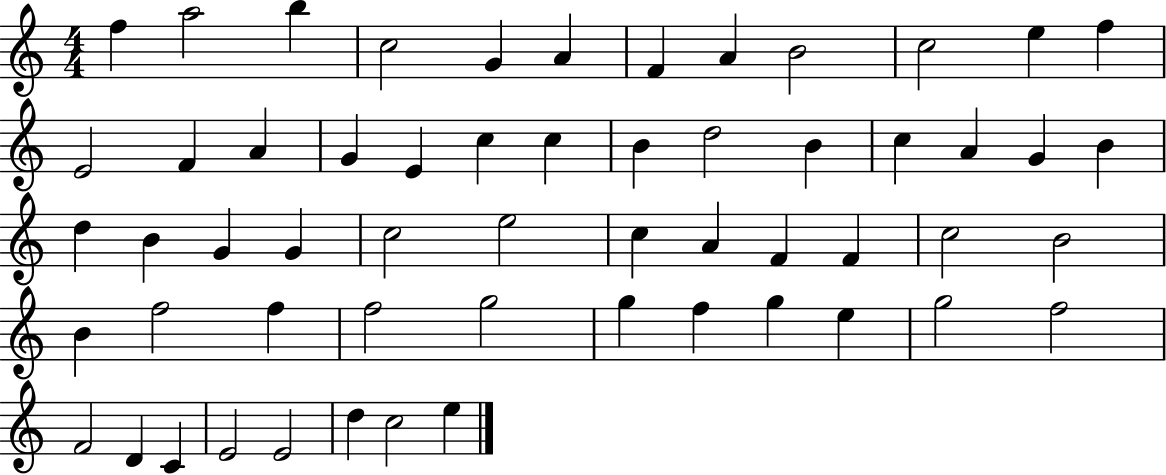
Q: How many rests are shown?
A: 0